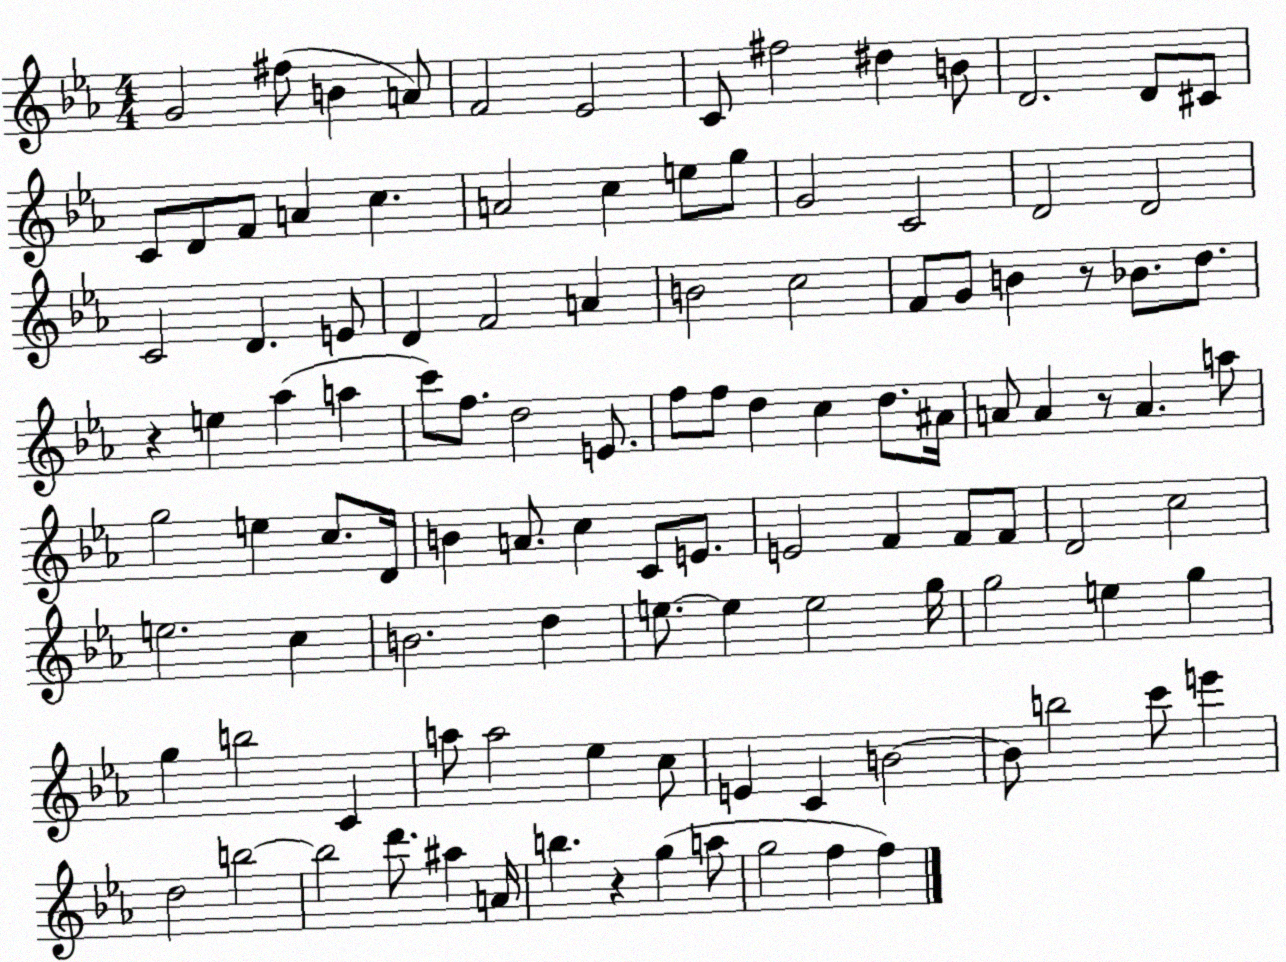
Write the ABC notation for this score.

X:1
T:
M:4/4
L:1/8
K:Eb
G4 (^f =B2 =A) | F4 E4 | C ^f4 ^d2 =B | D6 D ^C |
C D F =A2 c3 | =A4 c2 =e g | G4 C4 | D4 D4 |
C4 D3 =E | D2 F4 =A2 | =B4 c4 | F G =B2 z _B3/2 d3/2 |
z2 =e2 (a2 =a2 | c') f3/2 d4 =E3/2 | f f d2 c2 d3/2 ^A/2 | =A =A2 z =A3 =a |
g4 =e2 c3/2 D/2 | =B2 =A3/2 c2 C =E3/2 | =E4 F2 F F | D4 c4 |
=e6 c2 | =B6 d2 | =e3/2- =e2 =e4 g/2 | g4 =e2 g2 |
g2 =b4 C2 | =a =a4 e2 c | =E2 C2 =B4- | =B =b4 c' =e'2 |
d4 =b4- | =b4 d'3/2 ^a2 =A/2 | =b3 z2 (g2 =a | g4 f2 f2) |]